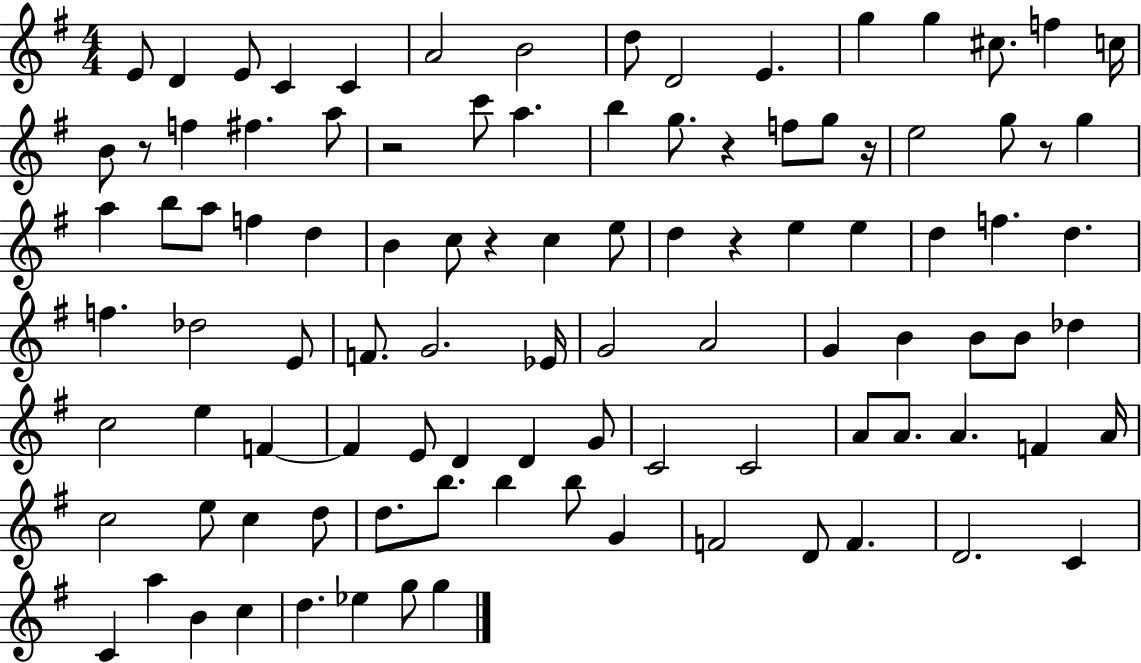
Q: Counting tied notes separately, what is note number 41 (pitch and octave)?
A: D5